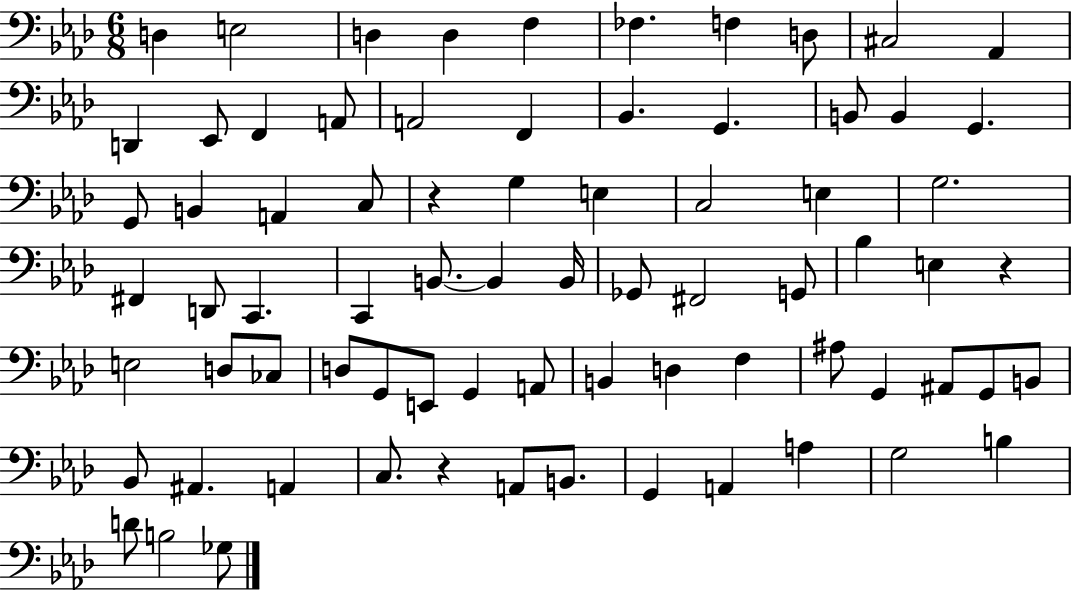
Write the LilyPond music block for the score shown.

{
  \clef bass
  \numericTimeSignature
  \time 6/8
  \key aes \major
  d4 e2 | d4 d4 f4 | fes4. f4 d8 | cis2 aes,4 | \break d,4 ees,8 f,4 a,8 | a,2 f,4 | bes,4. g,4. | b,8 b,4 g,4. | \break g,8 b,4 a,4 c8 | r4 g4 e4 | c2 e4 | g2. | \break fis,4 d,8 c,4. | c,4 b,8.~ b,4 b,16 | ges,8 fis,2 g,8 | bes4 e4 r4 | \break e2 d8 ces8 | d8 g,8 e,8 g,4 a,8 | b,4 d4 f4 | ais8 g,4 ais,8 g,8 b,8 | \break bes,8 ais,4. a,4 | c8. r4 a,8 b,8. | g,4 a,4 a4 | g2 b4 | \break d'8 b2 ges8 | \bar "|."
}